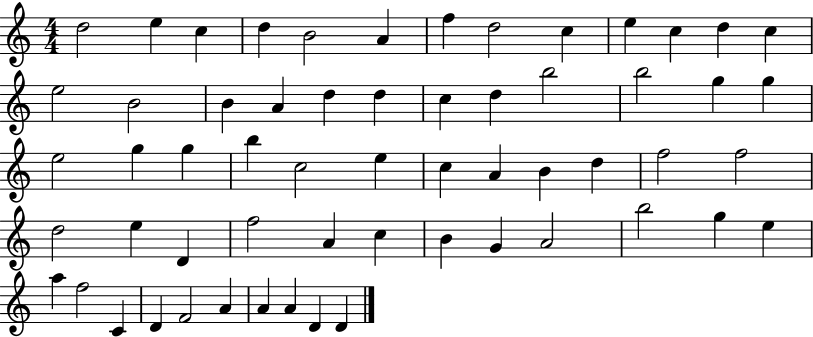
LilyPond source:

{
  \clef treble
  \numericTimeSignature
  \time 4/4
  \key c \major
  d''2 e''4 c''4 | d''4 b'2 a'4 | f''4 d''2 c''4 | e''4 c''4 d''4 c''4 | \break e''2 b'2 | b'4 a'4 d''4 d''4 | c''4 d''4 b''2 | b''2 g''4 g''4 | \break e''2 g''4 g''4 | b''4 c''2 e''4 | c''4 a'4 b'4 d''4 | f''2 f''2 | \break d''2 e''4 d'4 | f''2 a'4 c''4 | b'4 g'4 a'2 | b''2 g''4 e''4 | \break a''4 f''2 c'4 | d'4 f'2 a'4 | a'4 a'4 d'4 d'4 | \bar "|."
}